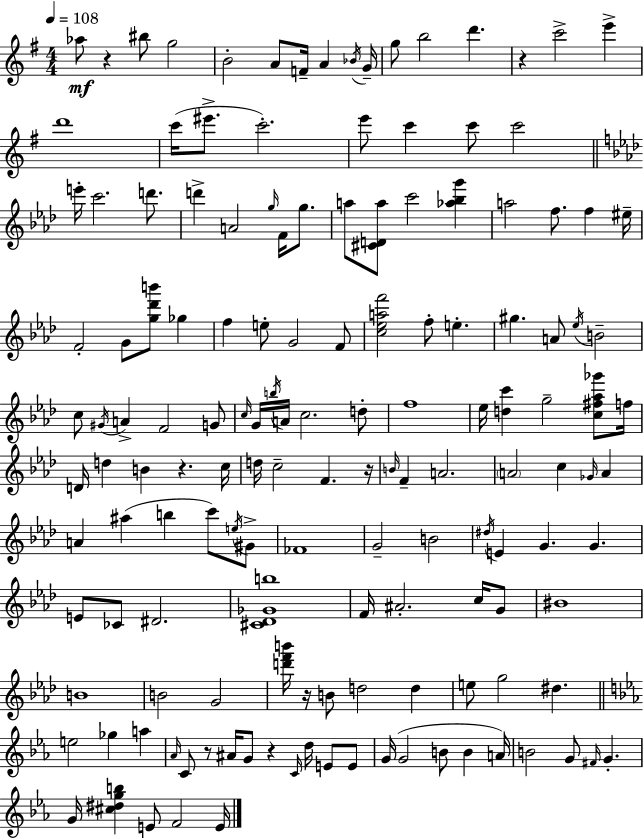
X:1
T:
M:4/4
L:1/8
Q:1/4=108
K:Em
!mf!_a z2 ^b g4 | .B4 A !tenuto!=F/2 A2 {/_B/2} !tenuto!G/2 | g b4 d'3 | z2 !accent!c'4 !accent!e'2 |
d'8 | (c'/2 !accent!^e'3/2 .c'6) | e' c'2 c' c'4 ||
K:Ab
.=e'/2 c'6 =d'3/2 | !accent!=d'2 =A4 {g/2} F/2 g3/2 | =a [^C=D=a] =c'4 [_abg']2 | =a4 f3/2 f2 !tenuto!^e/2 |
.F4 G [gd'=b'] _g2 | f2 .=e G4 F | [ce=af']4 .f .=e3 | ^g3 =A {/e/2} !tenuto!=B4 |
c {/^G/2} !accent!=A2 F4 =G | {c/2} G/2 {/=b/2} =A/2 c6 .=d | f8 | e/2 [=dc']2 !tenuto!g4 [c^fa_g'] =f/2 |
=D/2 =d2 =B2 z3 c/2 | =d/2 !tenuto!c4 F3 z/2 | {=B/2} !tenuto!F2 =A6 | =A4 c2 {_G/2} =A2 |
=A2 (^a2 =b2 c') {/=e/2} !accent!^G | _F8 | !tenuto!G4 =B4 | {/^d/2} =E2 G3 G3 |
=E _C ^D6 | [^CD_G=b]8 | F/2 .^A6 c/2 G | ^B8 |
=B8 | =B4 G4 | [=d'f'=b']/2 z/2 =B =d4 =d2 | =e g4 ^d3 ||
K:Eb
=e4 _g2 =a2 | {A/2} C z ^A/2 G z2 {C/2} d/2 =E =E | (G/2 G4 =B =B2 =A/2) | =B4 G {^F/2} .G3 |
G/2 [^c^dg=b]2 =E F4 =E/2 |]